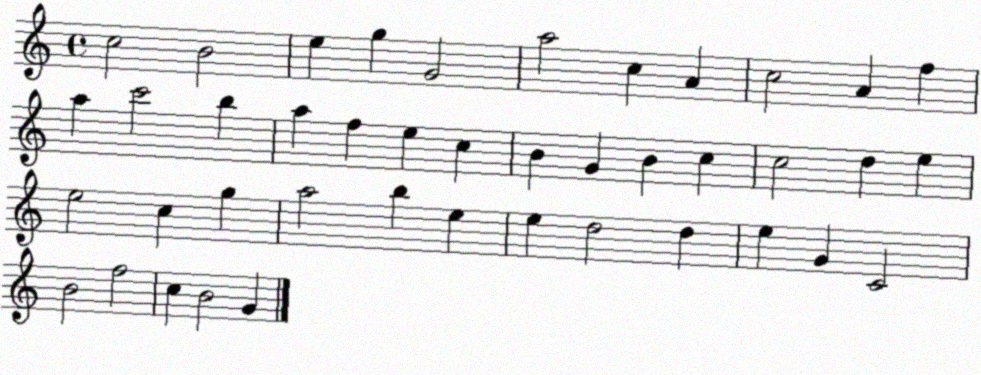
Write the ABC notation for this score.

X:1
T:
M:C
L:1/8
K:C
c4 B4 | e2 g2 G4 | a4 c2 A2 | c4 A2 f2 |
a2 c'4 b2 | a2 f2 e2 c2 | B2 G2 B2 c2 | c4 d2 e2 |
e4 c2 g2 | a4 b2 e2 | e2 d4 d2 | e2 G2 C4 |
B4 f4 | c2 B4 G2 |]